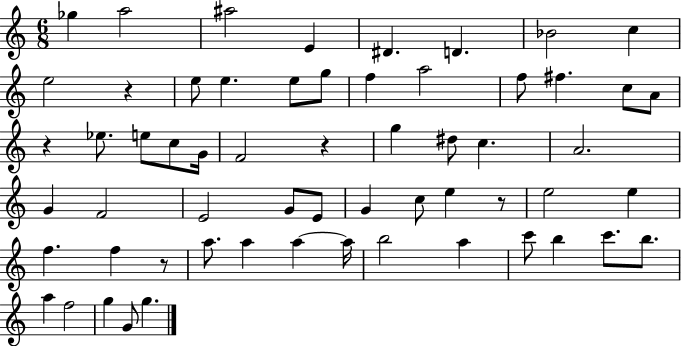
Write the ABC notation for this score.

X:1
T:
M:6/8
L:1/8
K:C
_g2 a4 | ^a4 E2 | ^D3 =D3 | _B4 c2 |
e4 z2 | e e3 e g | f2 a4 | f ^f3 c A |
z2 _e3/2 =e c G/2 | F4 z2 | g2 ^d c3 | A6 |
G2 F4 | E4 G E | G2 c e2 z | e4 e2 |
f3 f2 z | a3/2 a2 a2- a/2 | b4 a2 | c' b2 c'3/2 b3/2 |
a2 f4 | g2 G g3 |]